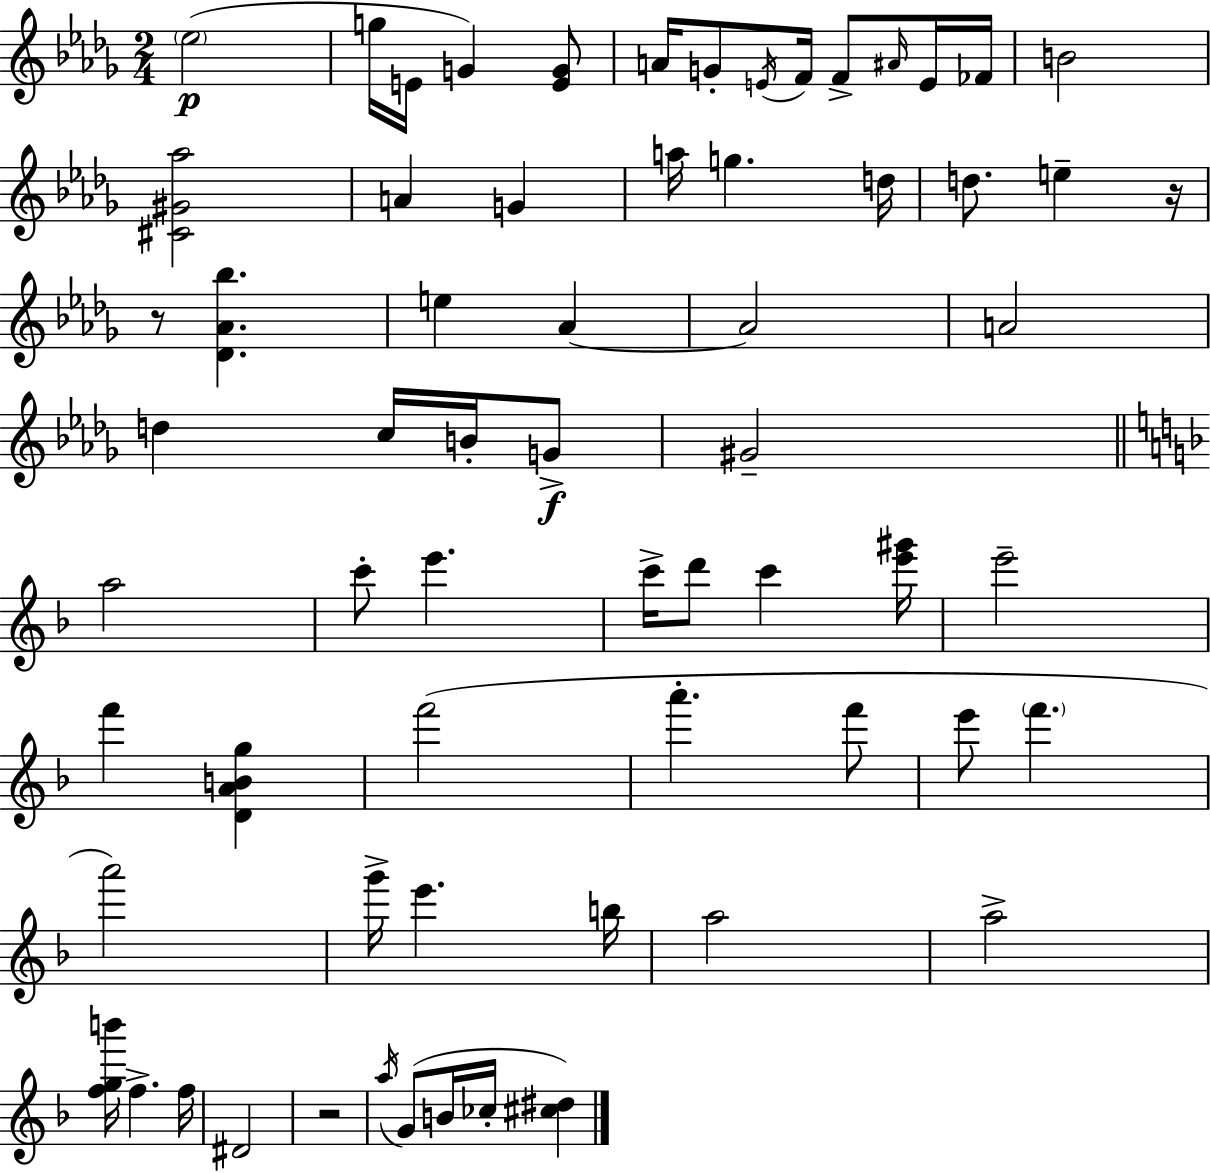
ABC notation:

X:1
T:
M:2/4
L:1/8
K:Bbm
(!p!e4 | =g/2 =E/2 =G2) [=E=G] | =A/2 .=G {/=E/2} F/2 !accent!F {^A/2} =E/2 _F/2 | =B4 |
[^C^Ga]4 | =A2 =G2 | =a/2 =g3 =d/2 | =d3/2 !tenuto!=e2 z/2 |
z [DAb]3 | =e2 A2- | A4 | =A4 |
=d2 c/2 .=B/2 !f!!accent!=G | !tenuto!^G4 ||
K:F
a4 | .c' e'3 | !accent!c'/2 d' c'2 [e'^g']/2 | !tenuto!e'4 |
f'2 [DA=Bg]2 | (f'4 | .a'3 f' | e' f'3 |
a'4) | !accent!g'/2 e'3 =b/2 | a4 | !accent!a4 |
[fg=b']/2 !accent!f3 f/2 | ^D4 | z4 | {/a/2} (G =B/2 ._c/2 [^c^d]2) |]